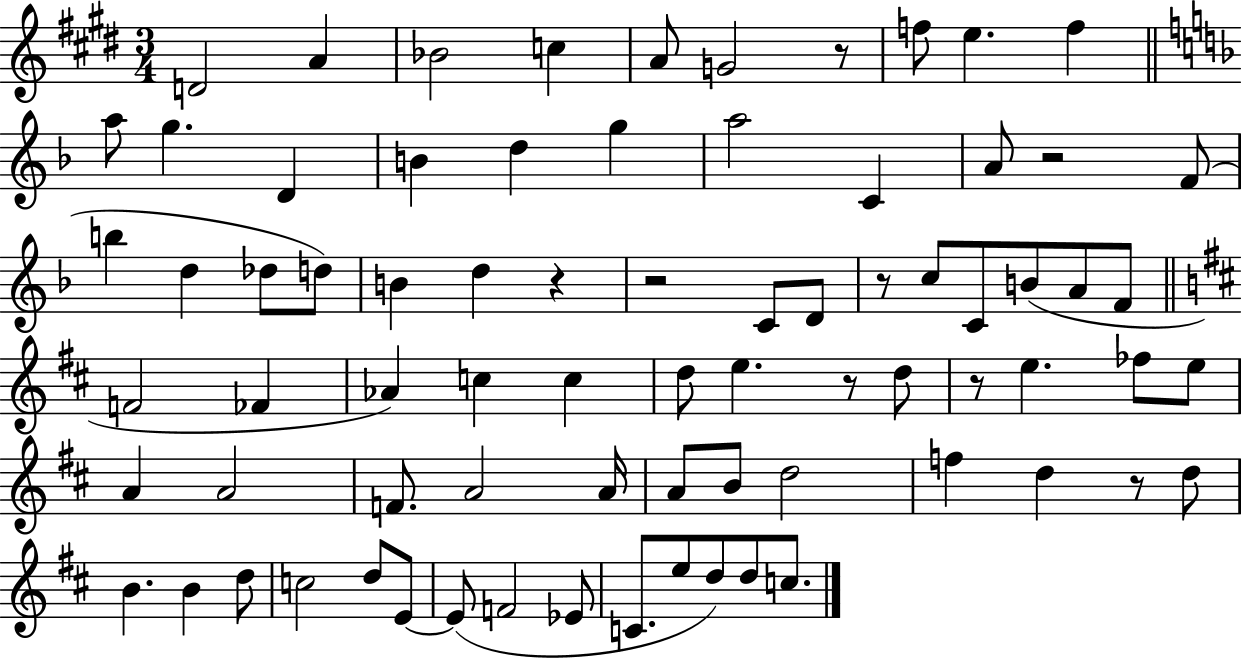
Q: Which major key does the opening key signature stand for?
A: E major